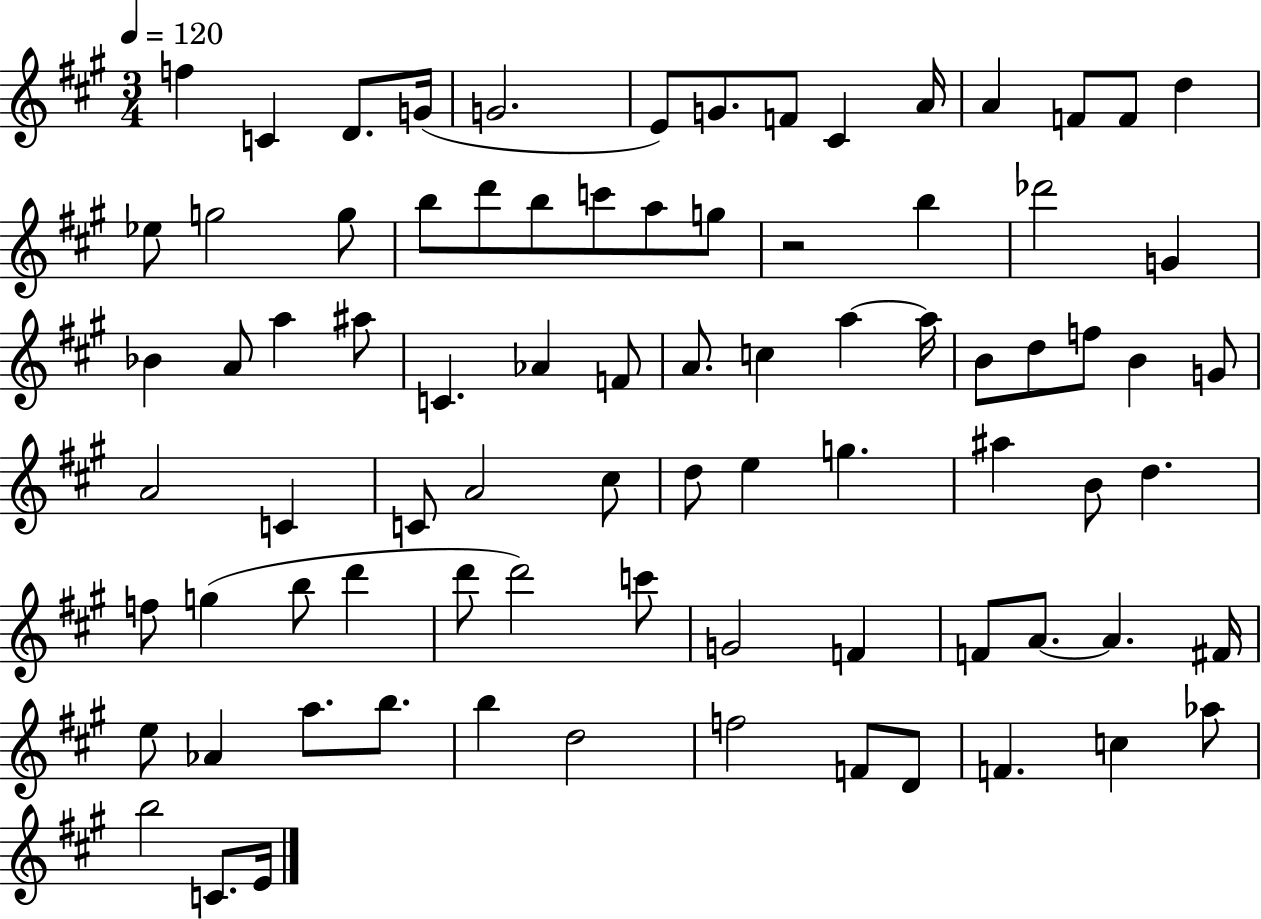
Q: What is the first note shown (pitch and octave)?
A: F5